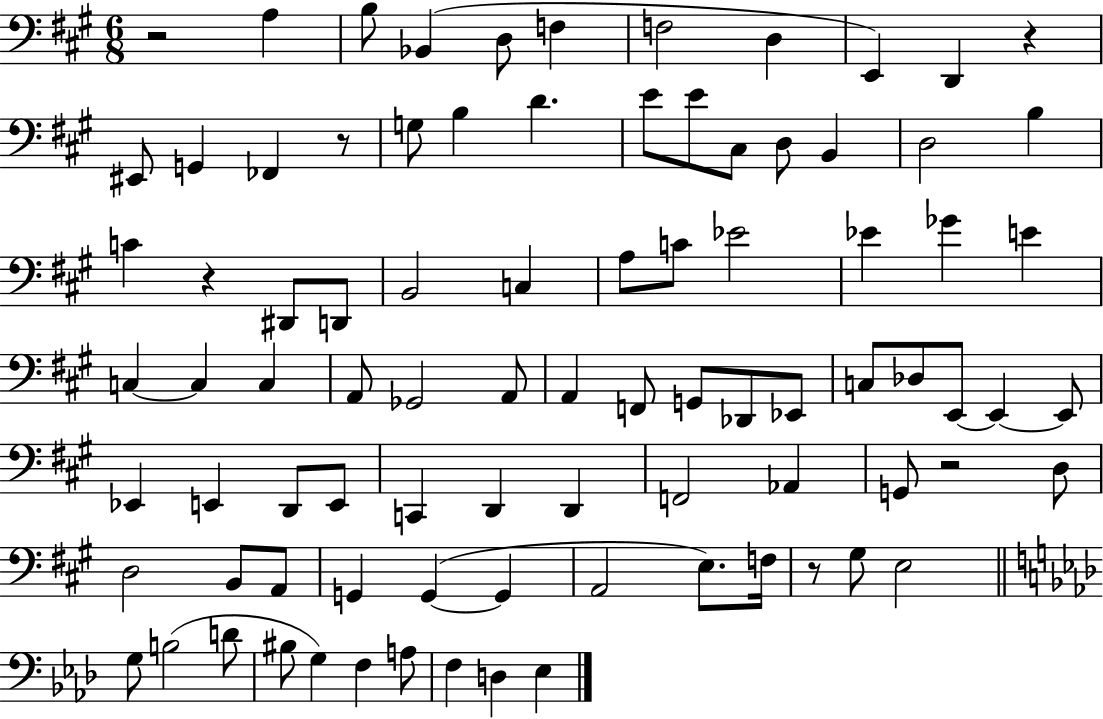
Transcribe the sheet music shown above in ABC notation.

X:1
T:
M:6/8
L:1/8
K:A clef=bass
z4 A,2 | B, (_B,,2 D, =F,2 | =F,4 D,2 | E,,2) D,,2 z2 |
^E,, =G,,2 _F,,2 z | =G, B,2 D3 | E E C, D, B,,2 | D,4 B,2 |
=C2 z2 ^D,, =D,, | B,,4 =C,2 | A, =C _E4 | _E2 _G2 =E2 |
=C,2- =C,2 =C,2 | A,, _G,,4 A,, | A,,2 =F,, =G,, _D,, _E,, | =C, _D, E,,- E,,2- E,, |
_E,,2 =E,,2 D,, =E,, | =C,,2 D,,2 D,,2 | =F,,4 _A,,2 | =G,, z4 D, |
D,4 B,, A,, | =G,,2 (=G,,2- =G,,2 | A,,4 E,3/2) =F,/2 | z G, E,4 ||
K:Ab clef=bass
G, (=B,4 =D | ^B, G,2) F,2 =A, | F,2 =D,2 E,2 |]